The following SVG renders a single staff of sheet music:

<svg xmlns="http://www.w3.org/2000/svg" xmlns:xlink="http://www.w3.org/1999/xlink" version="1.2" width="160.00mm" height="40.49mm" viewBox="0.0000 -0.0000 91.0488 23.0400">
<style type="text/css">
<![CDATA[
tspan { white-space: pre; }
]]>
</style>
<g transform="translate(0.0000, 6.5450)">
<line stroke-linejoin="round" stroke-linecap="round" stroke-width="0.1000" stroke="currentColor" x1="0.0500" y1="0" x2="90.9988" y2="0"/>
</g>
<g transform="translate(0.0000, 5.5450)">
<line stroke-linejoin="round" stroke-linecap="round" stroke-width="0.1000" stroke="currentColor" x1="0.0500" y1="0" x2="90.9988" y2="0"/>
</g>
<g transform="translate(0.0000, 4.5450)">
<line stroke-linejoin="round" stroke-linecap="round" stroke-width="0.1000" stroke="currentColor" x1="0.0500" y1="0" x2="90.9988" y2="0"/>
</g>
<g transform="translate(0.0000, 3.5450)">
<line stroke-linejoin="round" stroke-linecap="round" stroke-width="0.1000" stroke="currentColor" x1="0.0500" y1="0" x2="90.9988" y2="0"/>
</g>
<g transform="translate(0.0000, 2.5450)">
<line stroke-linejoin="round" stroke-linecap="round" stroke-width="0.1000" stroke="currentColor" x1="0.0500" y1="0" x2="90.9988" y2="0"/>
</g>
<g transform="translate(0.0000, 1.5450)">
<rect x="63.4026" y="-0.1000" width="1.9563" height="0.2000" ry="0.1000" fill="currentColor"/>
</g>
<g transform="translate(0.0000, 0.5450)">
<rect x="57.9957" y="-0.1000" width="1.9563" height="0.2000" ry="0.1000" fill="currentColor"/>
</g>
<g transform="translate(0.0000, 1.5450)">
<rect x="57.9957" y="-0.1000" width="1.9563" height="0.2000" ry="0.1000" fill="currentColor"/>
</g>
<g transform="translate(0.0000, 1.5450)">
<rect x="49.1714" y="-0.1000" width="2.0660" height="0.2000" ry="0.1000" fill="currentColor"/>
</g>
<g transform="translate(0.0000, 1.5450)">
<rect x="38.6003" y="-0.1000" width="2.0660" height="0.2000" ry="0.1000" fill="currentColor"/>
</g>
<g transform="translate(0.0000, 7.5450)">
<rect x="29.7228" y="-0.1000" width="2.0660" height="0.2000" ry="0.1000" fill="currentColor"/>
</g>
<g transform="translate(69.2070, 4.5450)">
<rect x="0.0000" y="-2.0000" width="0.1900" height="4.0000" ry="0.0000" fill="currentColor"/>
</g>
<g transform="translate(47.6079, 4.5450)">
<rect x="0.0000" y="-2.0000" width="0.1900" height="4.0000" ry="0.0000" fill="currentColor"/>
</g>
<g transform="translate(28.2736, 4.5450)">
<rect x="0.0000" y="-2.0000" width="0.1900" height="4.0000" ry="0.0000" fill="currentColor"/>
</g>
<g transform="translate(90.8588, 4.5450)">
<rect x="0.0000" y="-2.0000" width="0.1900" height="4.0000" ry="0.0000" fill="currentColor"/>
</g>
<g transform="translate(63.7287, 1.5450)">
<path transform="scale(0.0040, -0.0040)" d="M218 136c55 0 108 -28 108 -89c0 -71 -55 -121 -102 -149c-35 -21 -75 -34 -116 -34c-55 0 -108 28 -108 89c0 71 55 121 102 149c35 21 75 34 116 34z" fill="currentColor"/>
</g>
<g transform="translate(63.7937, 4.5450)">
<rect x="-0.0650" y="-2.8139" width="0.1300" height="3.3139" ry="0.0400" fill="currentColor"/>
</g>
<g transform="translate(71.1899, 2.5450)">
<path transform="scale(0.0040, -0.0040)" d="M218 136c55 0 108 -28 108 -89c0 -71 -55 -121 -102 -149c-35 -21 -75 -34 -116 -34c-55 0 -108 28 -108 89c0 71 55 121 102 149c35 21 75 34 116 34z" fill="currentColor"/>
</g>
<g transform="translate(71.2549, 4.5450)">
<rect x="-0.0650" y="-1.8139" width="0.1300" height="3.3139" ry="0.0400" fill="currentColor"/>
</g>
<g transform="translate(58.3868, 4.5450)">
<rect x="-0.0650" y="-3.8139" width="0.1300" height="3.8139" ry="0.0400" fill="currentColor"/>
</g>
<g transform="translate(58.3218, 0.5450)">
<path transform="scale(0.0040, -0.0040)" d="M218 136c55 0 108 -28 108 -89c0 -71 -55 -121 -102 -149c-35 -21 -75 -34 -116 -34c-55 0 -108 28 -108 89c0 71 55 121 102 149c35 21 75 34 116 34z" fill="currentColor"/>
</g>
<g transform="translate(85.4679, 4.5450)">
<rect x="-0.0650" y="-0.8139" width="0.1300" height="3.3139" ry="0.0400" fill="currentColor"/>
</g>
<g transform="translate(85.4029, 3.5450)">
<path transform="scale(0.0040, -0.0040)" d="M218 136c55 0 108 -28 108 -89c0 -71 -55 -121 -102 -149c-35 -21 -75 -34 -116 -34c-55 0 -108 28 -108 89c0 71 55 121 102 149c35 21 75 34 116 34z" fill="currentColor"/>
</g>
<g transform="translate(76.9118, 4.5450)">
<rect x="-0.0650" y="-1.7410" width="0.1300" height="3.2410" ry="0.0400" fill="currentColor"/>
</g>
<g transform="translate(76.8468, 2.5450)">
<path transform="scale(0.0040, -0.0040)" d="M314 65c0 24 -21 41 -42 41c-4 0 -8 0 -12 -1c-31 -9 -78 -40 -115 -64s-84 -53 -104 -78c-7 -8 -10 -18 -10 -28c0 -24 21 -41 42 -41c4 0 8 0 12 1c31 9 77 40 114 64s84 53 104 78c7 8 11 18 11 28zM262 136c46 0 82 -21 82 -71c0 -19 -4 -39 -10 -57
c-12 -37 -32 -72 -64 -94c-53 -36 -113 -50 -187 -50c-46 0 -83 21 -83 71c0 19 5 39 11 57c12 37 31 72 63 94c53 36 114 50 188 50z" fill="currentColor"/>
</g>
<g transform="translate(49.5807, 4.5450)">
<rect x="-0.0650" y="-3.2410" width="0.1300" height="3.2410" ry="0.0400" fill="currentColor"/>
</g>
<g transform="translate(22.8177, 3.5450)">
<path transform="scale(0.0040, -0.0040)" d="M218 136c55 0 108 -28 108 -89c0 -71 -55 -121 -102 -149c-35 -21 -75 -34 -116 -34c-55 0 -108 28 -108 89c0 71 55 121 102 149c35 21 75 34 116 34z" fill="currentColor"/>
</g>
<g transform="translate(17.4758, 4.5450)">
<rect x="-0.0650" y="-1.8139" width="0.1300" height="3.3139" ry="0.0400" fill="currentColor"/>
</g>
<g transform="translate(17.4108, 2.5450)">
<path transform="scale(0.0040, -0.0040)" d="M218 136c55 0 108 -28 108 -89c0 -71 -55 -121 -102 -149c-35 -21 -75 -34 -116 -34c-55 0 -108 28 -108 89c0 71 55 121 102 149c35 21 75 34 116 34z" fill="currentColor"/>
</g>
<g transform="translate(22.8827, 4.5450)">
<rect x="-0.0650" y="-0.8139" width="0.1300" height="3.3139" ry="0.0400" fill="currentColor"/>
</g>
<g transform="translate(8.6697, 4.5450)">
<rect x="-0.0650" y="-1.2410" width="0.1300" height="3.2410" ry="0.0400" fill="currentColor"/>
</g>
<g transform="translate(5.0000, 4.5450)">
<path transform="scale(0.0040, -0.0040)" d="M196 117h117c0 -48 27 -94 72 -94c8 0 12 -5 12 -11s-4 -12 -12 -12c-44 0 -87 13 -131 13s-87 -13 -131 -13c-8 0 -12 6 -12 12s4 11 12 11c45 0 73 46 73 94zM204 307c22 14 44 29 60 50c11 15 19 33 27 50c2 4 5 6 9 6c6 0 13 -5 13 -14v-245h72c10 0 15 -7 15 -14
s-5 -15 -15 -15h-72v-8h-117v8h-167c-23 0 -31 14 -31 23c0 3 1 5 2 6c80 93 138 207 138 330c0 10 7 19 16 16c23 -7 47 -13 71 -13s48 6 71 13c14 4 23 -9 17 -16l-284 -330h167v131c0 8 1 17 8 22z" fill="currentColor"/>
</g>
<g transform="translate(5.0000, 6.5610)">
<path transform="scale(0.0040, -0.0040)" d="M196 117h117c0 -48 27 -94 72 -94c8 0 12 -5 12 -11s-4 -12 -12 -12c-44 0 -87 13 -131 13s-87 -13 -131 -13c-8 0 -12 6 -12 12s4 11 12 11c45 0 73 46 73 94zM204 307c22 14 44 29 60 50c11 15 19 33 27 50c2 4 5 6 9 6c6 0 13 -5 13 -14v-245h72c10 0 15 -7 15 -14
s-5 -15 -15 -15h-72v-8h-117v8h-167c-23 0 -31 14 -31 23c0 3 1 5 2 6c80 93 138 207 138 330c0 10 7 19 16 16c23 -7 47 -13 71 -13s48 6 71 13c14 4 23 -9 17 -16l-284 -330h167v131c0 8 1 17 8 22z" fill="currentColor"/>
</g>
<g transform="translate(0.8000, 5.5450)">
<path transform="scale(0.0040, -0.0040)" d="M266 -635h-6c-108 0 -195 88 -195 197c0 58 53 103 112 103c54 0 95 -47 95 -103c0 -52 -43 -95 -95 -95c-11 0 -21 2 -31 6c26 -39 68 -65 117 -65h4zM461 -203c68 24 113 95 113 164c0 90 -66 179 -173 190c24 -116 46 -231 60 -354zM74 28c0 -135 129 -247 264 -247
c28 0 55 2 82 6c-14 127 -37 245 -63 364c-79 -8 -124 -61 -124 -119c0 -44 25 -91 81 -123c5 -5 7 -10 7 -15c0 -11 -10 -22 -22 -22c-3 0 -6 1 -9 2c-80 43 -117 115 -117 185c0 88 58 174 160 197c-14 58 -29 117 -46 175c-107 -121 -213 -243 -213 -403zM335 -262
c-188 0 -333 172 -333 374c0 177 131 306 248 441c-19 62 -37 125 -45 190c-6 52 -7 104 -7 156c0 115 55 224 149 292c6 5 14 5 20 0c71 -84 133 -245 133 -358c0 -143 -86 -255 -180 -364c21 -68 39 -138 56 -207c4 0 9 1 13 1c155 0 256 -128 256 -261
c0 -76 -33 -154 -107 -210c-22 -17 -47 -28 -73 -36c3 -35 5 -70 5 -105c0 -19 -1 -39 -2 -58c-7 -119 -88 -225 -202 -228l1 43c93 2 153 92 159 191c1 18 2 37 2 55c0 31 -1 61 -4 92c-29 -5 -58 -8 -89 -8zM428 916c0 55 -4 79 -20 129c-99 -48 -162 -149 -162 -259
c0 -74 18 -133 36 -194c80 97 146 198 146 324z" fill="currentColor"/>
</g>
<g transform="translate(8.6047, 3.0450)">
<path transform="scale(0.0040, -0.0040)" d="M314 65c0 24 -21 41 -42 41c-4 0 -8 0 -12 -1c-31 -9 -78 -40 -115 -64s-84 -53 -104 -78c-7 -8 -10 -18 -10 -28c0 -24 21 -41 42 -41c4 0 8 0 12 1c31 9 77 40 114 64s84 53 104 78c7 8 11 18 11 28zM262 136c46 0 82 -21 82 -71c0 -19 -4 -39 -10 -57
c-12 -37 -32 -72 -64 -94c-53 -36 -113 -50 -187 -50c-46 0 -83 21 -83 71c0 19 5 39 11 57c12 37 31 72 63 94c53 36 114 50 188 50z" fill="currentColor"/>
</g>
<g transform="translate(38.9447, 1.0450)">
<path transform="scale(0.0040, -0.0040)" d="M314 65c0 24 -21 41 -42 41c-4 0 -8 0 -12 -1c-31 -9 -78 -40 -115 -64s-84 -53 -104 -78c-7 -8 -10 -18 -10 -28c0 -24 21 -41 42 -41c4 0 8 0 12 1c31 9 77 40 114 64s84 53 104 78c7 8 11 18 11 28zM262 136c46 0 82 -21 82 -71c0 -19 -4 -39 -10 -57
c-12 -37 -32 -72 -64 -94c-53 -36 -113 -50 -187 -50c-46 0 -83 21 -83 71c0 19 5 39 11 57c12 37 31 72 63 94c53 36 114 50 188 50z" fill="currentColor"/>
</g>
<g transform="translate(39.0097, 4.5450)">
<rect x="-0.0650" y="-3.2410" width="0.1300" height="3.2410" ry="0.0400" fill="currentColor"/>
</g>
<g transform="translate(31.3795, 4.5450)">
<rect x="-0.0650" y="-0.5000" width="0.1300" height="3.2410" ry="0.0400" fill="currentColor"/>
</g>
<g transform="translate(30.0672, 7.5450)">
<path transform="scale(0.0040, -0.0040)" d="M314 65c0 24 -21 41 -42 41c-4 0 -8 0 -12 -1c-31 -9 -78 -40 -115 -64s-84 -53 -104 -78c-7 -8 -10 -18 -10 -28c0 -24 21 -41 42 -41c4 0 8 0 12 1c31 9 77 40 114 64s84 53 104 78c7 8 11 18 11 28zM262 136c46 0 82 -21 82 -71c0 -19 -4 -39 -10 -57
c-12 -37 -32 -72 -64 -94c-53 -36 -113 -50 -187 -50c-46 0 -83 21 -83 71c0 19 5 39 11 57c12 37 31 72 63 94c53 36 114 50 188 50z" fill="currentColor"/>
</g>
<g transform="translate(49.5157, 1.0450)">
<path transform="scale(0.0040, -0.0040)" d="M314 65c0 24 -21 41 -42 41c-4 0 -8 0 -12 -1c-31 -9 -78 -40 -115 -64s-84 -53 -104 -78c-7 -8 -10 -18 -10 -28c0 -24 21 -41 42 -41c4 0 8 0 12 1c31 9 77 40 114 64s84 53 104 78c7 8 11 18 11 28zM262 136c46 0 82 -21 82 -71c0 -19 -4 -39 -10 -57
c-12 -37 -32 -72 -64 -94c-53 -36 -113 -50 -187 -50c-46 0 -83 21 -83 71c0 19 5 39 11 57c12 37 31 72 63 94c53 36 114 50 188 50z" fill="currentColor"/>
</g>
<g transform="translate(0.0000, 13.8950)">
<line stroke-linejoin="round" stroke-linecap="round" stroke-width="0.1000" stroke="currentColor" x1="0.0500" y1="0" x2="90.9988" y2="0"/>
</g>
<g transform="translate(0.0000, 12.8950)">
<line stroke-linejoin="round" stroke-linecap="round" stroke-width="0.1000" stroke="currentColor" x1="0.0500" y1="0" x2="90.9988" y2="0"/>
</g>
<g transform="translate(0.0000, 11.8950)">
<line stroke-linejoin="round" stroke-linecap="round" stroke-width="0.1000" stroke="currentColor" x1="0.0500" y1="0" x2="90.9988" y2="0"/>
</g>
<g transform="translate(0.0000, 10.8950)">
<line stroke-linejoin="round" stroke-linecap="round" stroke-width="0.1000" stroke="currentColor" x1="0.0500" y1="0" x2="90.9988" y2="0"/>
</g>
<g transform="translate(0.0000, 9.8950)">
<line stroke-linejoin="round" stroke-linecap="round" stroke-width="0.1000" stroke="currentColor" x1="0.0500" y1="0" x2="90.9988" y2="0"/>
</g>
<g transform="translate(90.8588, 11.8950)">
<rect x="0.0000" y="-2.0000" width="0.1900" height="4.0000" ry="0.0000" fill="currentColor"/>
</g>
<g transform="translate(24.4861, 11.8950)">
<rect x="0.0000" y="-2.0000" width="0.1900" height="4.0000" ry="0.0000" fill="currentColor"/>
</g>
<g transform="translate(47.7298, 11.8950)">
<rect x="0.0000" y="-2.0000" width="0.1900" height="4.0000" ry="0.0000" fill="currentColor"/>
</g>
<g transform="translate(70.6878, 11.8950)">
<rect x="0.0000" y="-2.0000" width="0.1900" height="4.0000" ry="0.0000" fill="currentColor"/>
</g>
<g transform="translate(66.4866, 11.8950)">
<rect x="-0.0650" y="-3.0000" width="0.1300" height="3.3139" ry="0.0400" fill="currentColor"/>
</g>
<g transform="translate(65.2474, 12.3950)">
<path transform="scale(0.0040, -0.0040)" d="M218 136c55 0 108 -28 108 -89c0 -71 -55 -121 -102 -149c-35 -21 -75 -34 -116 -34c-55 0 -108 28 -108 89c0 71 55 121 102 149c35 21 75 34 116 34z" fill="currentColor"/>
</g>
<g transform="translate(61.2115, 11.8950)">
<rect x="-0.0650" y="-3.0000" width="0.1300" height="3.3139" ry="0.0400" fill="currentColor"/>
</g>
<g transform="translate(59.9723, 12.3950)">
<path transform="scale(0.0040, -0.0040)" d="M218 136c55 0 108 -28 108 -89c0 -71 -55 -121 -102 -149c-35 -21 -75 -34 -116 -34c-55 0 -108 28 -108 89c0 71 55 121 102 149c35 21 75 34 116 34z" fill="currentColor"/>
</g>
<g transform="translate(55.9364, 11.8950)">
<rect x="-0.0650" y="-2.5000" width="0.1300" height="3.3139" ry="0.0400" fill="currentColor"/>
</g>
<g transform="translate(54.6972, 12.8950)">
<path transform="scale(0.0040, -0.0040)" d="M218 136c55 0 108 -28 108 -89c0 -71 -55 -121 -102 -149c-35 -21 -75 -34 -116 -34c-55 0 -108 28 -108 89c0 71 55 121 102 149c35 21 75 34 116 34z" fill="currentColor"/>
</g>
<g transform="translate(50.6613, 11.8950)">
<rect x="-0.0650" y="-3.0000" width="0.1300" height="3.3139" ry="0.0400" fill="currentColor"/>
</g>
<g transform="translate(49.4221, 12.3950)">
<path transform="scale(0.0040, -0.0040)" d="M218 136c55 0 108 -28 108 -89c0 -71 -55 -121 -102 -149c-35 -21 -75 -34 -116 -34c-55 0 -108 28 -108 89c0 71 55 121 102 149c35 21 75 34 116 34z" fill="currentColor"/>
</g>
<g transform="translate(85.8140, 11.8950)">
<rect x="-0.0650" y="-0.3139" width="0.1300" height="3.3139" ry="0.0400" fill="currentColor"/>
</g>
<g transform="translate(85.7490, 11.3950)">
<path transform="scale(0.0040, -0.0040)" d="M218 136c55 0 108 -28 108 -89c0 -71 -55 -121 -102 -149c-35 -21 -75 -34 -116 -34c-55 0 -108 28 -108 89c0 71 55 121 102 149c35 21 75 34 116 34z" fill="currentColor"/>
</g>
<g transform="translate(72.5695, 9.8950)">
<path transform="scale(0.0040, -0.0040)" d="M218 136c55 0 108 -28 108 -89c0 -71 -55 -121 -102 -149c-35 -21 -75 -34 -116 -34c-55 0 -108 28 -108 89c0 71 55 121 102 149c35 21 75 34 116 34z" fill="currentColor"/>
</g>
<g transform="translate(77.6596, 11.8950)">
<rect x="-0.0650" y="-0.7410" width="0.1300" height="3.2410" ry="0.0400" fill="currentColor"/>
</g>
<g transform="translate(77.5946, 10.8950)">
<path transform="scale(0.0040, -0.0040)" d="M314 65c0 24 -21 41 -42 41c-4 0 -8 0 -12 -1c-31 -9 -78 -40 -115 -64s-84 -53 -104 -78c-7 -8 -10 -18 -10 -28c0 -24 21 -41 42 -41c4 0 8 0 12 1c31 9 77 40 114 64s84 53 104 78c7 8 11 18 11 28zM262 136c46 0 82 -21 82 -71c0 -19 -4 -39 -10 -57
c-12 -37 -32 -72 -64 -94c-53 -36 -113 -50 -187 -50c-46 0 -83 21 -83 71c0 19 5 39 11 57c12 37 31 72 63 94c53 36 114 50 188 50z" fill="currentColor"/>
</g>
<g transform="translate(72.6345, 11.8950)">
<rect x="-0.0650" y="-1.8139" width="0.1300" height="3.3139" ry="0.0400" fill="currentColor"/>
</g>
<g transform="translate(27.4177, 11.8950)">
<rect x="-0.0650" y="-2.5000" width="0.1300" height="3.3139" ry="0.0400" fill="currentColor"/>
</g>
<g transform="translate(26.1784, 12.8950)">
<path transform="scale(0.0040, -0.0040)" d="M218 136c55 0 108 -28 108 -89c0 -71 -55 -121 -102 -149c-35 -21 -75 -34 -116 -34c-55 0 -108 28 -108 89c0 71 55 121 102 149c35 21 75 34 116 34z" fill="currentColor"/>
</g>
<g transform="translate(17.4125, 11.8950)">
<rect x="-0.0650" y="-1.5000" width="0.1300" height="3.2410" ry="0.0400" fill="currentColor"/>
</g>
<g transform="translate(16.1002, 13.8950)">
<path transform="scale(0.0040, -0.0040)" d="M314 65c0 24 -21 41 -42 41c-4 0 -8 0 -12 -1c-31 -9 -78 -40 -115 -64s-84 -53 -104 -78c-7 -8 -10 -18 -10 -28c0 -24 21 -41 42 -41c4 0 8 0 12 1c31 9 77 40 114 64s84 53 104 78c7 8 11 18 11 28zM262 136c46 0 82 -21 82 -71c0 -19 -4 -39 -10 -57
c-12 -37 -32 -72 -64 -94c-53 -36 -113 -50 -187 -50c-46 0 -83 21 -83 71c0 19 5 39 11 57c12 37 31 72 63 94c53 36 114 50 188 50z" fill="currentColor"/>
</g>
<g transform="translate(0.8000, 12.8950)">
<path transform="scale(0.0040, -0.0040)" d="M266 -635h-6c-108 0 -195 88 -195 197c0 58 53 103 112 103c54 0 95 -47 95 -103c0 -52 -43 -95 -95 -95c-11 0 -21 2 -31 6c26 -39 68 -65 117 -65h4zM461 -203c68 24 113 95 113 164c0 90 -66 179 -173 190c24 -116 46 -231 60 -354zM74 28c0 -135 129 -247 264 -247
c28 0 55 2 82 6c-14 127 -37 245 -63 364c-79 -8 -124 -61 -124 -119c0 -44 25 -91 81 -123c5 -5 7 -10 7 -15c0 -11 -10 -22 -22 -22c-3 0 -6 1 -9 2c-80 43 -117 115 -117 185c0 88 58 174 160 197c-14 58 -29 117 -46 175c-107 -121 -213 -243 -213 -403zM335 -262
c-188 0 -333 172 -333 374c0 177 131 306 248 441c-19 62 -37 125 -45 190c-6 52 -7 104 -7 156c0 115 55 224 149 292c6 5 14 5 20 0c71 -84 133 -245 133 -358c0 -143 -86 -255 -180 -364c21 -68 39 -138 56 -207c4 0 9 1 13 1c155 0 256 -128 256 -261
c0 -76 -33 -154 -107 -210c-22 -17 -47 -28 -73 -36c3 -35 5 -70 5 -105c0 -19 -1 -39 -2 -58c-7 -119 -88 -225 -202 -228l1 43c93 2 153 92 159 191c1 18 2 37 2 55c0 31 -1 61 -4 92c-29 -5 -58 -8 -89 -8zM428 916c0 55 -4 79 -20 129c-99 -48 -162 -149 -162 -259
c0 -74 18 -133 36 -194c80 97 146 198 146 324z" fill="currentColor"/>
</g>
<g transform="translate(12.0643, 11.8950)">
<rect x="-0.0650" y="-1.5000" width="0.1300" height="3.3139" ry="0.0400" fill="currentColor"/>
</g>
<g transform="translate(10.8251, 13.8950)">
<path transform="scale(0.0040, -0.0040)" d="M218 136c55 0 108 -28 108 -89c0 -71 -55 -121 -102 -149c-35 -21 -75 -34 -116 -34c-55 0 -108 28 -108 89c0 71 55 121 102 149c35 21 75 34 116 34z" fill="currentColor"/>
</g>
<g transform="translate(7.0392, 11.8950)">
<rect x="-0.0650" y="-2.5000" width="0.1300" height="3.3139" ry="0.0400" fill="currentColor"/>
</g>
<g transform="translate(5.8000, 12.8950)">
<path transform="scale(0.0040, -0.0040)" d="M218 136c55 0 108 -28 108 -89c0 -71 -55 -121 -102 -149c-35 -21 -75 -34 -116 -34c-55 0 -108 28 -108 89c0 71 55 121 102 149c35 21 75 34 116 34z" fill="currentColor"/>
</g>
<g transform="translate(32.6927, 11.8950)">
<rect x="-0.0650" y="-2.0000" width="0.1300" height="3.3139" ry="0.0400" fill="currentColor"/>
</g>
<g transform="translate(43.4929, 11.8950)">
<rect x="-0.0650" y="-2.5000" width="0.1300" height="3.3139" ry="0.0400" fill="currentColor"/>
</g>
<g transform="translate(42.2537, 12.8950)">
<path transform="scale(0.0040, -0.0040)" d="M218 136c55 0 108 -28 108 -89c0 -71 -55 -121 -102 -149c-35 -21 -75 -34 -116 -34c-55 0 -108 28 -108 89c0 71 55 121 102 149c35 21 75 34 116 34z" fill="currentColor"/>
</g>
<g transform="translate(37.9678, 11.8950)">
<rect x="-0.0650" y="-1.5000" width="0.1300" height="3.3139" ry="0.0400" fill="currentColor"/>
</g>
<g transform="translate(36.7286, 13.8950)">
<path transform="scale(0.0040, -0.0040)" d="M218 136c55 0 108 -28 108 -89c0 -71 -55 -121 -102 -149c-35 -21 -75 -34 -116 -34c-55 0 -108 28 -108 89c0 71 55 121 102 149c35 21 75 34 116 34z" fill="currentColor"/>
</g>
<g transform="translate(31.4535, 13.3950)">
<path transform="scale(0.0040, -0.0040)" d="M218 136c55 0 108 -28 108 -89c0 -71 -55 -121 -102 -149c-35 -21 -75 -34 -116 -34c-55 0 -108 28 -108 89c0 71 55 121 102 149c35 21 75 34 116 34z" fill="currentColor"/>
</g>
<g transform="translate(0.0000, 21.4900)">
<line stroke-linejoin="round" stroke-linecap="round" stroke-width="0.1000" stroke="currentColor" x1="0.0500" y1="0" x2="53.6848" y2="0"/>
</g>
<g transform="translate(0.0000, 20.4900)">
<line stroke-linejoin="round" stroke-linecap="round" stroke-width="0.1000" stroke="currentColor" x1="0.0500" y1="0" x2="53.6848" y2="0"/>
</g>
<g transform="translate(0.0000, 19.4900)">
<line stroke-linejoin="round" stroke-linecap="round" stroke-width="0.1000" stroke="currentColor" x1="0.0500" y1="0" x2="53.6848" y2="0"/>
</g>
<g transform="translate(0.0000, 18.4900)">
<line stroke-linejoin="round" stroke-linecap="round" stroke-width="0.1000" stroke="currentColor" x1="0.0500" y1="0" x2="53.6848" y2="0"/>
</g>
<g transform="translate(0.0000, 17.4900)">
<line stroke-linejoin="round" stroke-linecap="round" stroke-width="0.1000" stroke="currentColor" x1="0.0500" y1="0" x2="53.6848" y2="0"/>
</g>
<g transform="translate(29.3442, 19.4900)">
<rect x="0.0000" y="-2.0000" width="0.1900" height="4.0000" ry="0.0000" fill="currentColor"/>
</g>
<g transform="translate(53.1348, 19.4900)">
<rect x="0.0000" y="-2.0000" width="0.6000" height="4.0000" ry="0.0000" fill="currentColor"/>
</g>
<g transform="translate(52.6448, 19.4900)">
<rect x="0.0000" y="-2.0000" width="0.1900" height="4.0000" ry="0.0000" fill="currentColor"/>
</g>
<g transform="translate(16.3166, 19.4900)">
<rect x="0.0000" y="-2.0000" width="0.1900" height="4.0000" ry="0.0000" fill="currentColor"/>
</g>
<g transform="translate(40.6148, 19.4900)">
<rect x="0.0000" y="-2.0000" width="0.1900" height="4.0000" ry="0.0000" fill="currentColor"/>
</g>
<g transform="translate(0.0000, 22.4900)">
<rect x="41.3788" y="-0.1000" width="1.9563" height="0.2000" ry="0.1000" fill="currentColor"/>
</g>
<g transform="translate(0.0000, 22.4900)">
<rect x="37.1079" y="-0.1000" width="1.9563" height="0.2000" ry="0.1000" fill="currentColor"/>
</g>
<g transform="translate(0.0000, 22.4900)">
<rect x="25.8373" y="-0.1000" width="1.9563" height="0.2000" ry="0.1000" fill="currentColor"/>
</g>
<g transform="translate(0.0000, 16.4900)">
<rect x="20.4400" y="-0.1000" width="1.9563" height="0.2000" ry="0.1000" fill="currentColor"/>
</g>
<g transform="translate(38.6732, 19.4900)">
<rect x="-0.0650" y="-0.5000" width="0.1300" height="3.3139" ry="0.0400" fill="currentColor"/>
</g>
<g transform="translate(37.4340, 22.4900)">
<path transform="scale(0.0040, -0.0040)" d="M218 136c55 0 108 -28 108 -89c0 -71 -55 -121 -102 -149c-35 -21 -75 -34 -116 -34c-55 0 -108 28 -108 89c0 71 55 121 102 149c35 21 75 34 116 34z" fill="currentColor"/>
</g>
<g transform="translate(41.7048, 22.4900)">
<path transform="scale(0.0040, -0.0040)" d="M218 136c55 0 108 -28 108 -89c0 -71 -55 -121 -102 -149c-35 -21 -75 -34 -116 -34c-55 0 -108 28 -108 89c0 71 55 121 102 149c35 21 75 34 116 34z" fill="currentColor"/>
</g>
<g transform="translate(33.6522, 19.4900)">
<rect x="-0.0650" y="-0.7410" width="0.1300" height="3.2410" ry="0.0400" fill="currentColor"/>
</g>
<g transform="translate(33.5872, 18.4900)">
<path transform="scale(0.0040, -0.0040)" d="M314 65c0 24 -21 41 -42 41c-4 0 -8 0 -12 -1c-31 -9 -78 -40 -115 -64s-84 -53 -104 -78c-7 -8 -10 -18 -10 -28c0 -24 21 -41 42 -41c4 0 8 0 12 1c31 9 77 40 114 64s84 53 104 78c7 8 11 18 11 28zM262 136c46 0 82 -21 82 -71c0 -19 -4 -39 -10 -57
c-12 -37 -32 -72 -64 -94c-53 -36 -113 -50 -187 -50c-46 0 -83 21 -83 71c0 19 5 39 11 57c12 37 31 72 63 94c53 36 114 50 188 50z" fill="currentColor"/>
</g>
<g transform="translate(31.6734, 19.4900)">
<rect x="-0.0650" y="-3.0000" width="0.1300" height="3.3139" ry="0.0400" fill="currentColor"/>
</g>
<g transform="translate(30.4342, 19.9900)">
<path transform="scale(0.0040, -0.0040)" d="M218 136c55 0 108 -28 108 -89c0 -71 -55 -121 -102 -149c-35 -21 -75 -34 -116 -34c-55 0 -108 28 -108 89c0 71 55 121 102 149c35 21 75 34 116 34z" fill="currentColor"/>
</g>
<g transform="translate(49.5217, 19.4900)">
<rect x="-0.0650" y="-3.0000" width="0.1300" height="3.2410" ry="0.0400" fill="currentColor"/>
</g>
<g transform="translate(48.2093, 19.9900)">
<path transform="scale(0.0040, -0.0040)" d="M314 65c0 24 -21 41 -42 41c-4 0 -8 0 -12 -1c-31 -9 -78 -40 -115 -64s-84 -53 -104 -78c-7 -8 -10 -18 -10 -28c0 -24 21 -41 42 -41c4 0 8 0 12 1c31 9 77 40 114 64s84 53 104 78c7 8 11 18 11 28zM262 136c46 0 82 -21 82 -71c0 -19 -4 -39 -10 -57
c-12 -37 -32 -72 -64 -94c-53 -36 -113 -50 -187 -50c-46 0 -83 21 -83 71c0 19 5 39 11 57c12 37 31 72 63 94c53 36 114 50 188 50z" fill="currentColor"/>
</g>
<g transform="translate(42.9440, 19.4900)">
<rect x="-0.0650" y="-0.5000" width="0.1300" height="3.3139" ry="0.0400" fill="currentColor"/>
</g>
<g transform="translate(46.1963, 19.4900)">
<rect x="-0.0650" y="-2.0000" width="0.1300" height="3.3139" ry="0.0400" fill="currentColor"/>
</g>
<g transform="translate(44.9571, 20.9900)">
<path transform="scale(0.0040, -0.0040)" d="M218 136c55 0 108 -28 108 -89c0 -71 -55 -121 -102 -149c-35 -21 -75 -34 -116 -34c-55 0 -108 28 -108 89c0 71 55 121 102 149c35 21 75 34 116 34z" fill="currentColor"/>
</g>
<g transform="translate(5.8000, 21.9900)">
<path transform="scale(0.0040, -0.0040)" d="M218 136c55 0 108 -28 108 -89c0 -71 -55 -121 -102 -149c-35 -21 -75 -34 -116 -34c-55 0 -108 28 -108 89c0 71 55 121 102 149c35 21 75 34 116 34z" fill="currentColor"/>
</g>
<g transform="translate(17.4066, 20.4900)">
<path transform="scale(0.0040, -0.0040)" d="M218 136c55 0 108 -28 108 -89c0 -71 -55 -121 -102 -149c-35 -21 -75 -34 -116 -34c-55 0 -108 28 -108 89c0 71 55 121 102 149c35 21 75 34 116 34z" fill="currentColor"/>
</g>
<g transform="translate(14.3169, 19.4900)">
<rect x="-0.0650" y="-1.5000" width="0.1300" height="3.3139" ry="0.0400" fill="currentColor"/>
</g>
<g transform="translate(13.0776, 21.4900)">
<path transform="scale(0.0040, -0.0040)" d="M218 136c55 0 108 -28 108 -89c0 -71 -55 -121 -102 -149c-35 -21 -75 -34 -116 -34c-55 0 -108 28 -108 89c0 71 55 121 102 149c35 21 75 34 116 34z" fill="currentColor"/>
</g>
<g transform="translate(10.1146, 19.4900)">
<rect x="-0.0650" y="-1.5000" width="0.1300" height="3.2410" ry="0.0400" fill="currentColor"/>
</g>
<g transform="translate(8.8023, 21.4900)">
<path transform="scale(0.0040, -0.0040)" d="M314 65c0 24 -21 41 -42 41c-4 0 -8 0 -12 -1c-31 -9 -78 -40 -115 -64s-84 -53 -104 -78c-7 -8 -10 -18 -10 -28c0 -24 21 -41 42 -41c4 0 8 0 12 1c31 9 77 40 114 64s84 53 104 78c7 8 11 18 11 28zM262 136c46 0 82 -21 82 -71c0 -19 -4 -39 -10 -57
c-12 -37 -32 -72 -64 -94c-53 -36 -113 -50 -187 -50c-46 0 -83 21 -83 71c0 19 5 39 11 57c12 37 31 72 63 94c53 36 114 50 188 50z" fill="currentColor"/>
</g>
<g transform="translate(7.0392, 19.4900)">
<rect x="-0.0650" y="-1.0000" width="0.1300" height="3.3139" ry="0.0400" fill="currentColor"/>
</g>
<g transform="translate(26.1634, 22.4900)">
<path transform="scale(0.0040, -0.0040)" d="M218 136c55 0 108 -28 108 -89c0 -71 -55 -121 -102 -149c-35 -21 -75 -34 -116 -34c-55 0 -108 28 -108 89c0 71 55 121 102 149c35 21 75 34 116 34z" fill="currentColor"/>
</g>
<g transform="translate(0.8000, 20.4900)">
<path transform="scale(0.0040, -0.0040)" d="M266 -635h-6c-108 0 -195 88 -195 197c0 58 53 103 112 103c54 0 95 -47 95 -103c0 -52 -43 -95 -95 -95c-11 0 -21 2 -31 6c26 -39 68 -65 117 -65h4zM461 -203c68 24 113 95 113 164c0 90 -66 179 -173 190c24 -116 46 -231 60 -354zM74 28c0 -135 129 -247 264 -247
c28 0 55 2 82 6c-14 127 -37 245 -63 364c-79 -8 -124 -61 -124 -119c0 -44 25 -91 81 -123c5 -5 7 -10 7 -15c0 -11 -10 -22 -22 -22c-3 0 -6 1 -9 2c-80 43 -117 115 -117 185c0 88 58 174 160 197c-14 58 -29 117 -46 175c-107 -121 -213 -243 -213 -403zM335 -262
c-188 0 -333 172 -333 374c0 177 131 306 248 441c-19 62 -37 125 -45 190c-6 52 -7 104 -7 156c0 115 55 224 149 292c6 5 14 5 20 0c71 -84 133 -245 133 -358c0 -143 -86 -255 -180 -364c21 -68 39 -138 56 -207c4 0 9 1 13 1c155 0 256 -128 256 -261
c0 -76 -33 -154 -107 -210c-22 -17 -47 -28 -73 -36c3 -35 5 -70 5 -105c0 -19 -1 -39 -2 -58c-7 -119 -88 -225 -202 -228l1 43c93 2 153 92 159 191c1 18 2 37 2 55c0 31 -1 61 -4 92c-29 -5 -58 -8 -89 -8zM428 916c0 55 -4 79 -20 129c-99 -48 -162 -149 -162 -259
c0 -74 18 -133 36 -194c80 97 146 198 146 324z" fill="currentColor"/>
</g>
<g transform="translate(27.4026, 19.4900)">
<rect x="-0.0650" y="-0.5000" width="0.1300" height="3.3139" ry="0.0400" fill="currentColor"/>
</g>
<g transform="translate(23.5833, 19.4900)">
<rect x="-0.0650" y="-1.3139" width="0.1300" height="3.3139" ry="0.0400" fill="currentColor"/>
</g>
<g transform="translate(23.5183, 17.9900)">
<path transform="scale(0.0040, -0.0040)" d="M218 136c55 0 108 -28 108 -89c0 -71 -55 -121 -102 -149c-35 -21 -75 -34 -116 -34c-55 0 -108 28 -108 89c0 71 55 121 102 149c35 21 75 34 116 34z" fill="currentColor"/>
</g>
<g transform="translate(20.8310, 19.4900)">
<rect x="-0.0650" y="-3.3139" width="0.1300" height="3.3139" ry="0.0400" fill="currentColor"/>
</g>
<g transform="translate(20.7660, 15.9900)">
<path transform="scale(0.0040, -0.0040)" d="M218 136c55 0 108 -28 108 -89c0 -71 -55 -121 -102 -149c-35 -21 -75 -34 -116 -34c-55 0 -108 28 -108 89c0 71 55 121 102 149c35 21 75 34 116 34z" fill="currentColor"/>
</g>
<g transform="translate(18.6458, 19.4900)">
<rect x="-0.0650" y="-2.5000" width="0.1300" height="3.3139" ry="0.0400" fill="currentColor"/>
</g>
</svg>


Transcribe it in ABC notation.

X:1
T:
M:4/4
L:1/8
K:C
e4 f2 d2 | C4 b4 | b4 c'2 a2 | f2 f4 d2 |
G2 E2 E4 | G2 F2 E2 G2 | A2 G2 A2 A2 | f2 d4 c2 |
D2 E4 E2 | G2 b2 e2 C2 | A2 d4 C2 | C2 F2 A4 |]